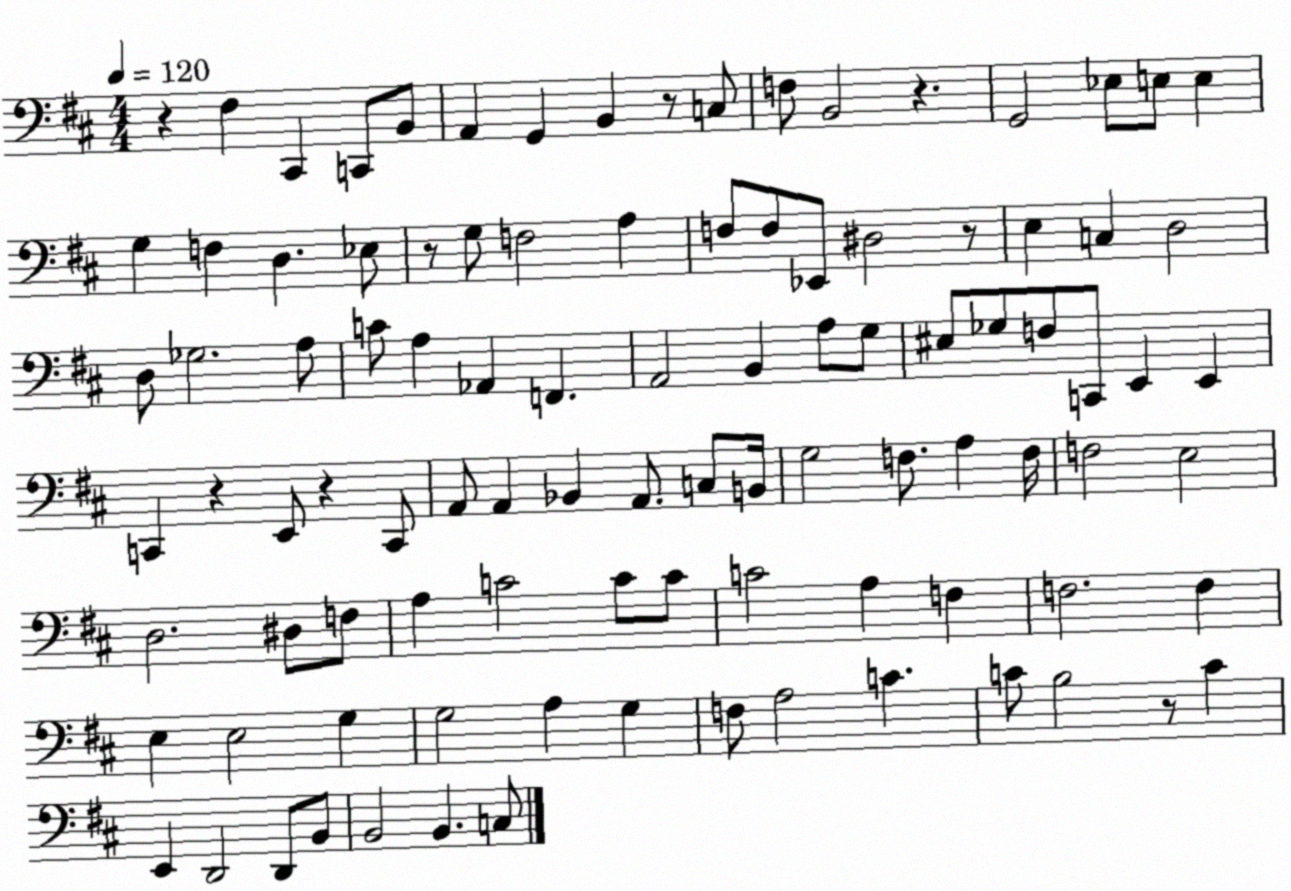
X:1
T:
M:4/4
L:1/8
Q:1/4=120
K:D clef=bass
z2 F,2 C,,2 =C,, B,, | A,,2 G,,2 B,,2 z =C, | =F, B,,4 z3 | G,,4 _E, =E, =E,2 |
G,2 =F,2 D,3 _E, | z G, =F,4 A,2 | =F, =F, _E,, ^D,4 z | E,2 =C,2 D,4 |
D, _G,6 A, | =C A,2 _A,,2 =F,,3 | A,,4 B,,2 A, G, | ^E, _G, =F, =C,, =E,,2 =E,,2 |
=C,,2 z2 E,, z2 =C,, | A,, A,,2 _B,,2 A,,3/2 =C, =B,,/2 | G,4 =F,3/2 A,2 =F,/2 | =F,4 E,4 |
D,6 ^D, =F, | A,2 =C4 =C =C | =C4 A,2 =F,2 | =F,6 =F,2 |
E,2 E,4 G,2 | G,4 A,2 G,2 | =F, A,4 =C3 | =C B,4 z =C2 |
E,,2 D,,4 D,, B,, | B,,4 B,,3 =C, |]